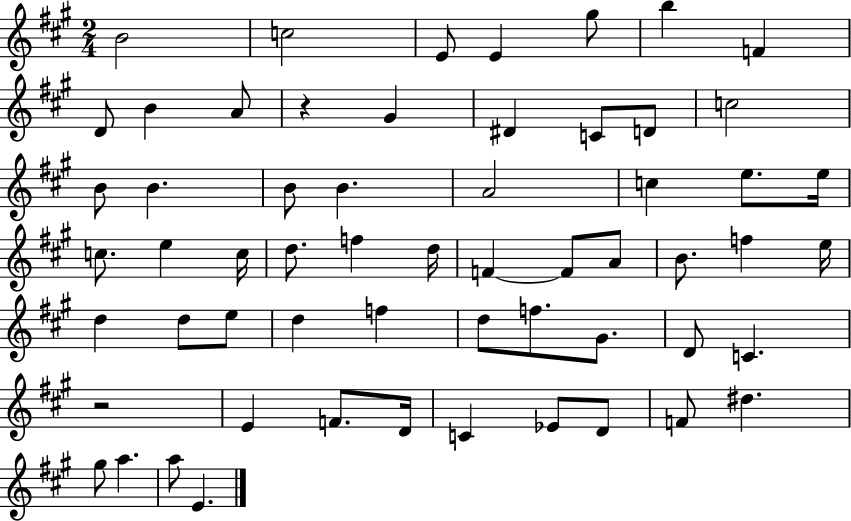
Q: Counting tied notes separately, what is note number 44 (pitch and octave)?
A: D4